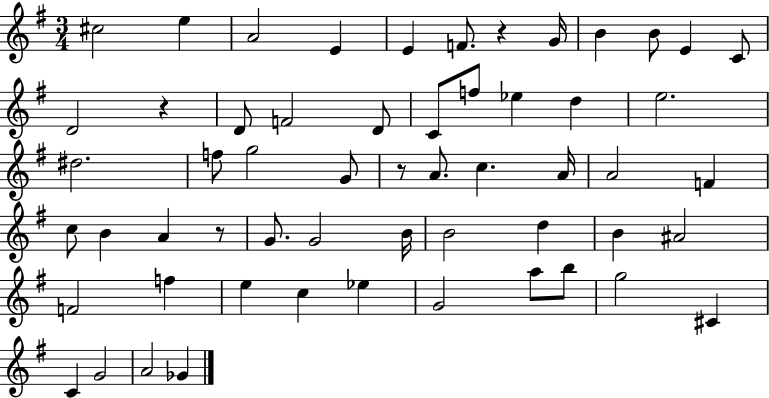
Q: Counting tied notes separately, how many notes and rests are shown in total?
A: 57